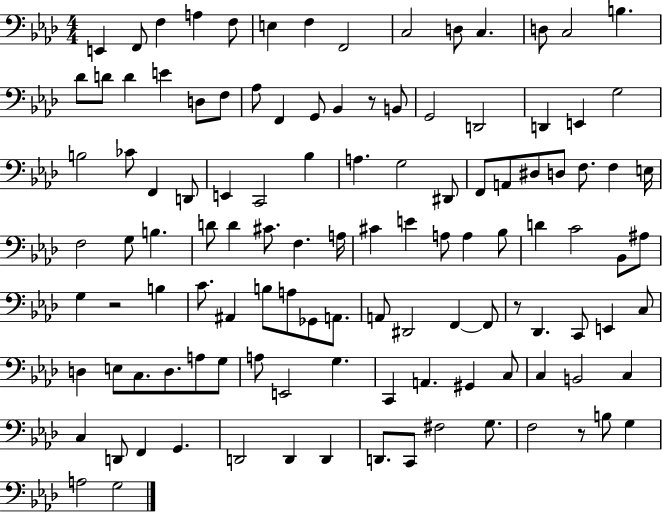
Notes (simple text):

E2/q F2/e F3/q A3/q F3/e E3/q F3/q F2/h C3/h D3/e C3/q. D3/e C3/h B3/q. Db4/e D4/e D4/q E4/q D3/e F3/e Ab3/e F2/q G2/e Bb2/q R/e B2/e G2/h D2/h D2/q E2/q G3/h B3/h Cb4/e F2/q D2/e E2/q C2/h Bb3/q A3/q. G3/h D#2/e F2/e A2/e D#3/e D3/e F3/e. F3/q E3/s F3/h G3/e B3/q. D4/e D4/q C#4/e. F3/q. A3/s C#4/q E4/q A3/e A3/q Bb3/e D4/q C4/h Bb2/e A#3/e G3/q R/h B3/q C4/e. A#2/q B3/e A3/e Gb2/e A2/e. A2/e D#2/h F2/q F2/e R/e Db2/q. C2/e E2/q C3/e D3/q E3/e C3/e. D3/e. A3/e G3/e A3/e E2/h G3/q. C2/q A2/q. G#2/q C3/e C3/q B2/h C3/q C3/q D2/e F2/q G2/q. D2/h D2/q D2/q D2/e. C2/e F#3/h G3/e. F3/h R/e B3/e G3/q A3/h G3/h